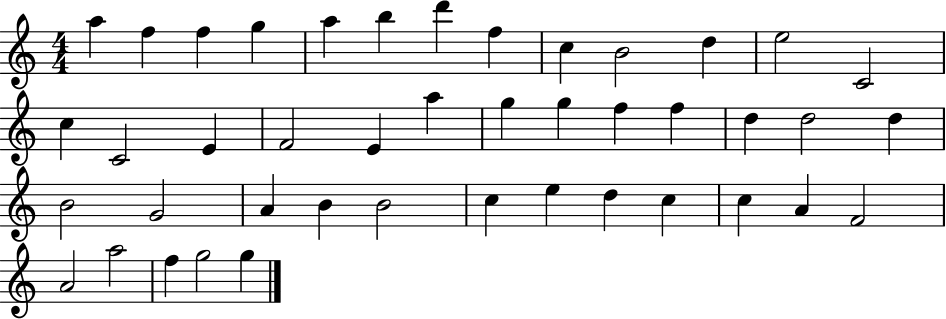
A5/q F5/q F5/q G5/q A5/q B5/q D6/q F5/q C5/q B4/h D5/q E5/h C4/h C5/q C4/h E4/q F4/h E4/q A5/q G5/q G5/q F5/q F5/q D5/q D5/h D5/q B4/h G4/h A4/q B4/q B4/h C5/q E5/q D5/q C5/q C5/q A4/q F4/h A4/h A5/h F5/q G5/h G5/q